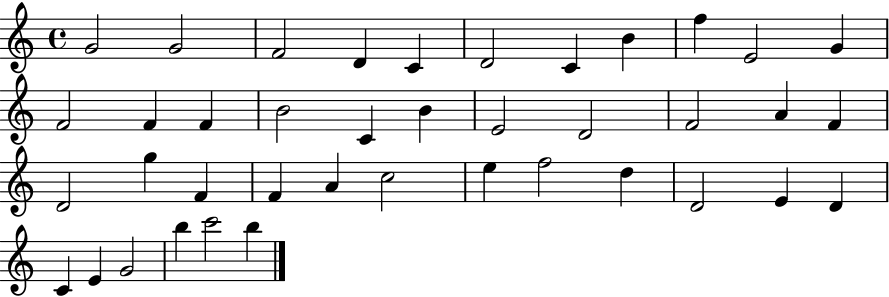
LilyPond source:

{
  \clef treble
  \time 4/4
  \defaultTimeSignature
  \key c \major
  g'2 g'2 | f'2 d'4 c'4 | d'2 c'4 b'4 | f''4 e'2 g'4 | \break f'2 f'4 f'4 | b'2 c'4 b'4 | e'2 d'2 | f'2 a'4 f'4 | \break d'2 g''4 f'4 | f'4 a'4 c''2 | e''4 f''2 d''4 | d'2 e'4 d'4 | \break c'4 e'4 g'2 | b''4 c'''2 b''4 | \bar "|."
}